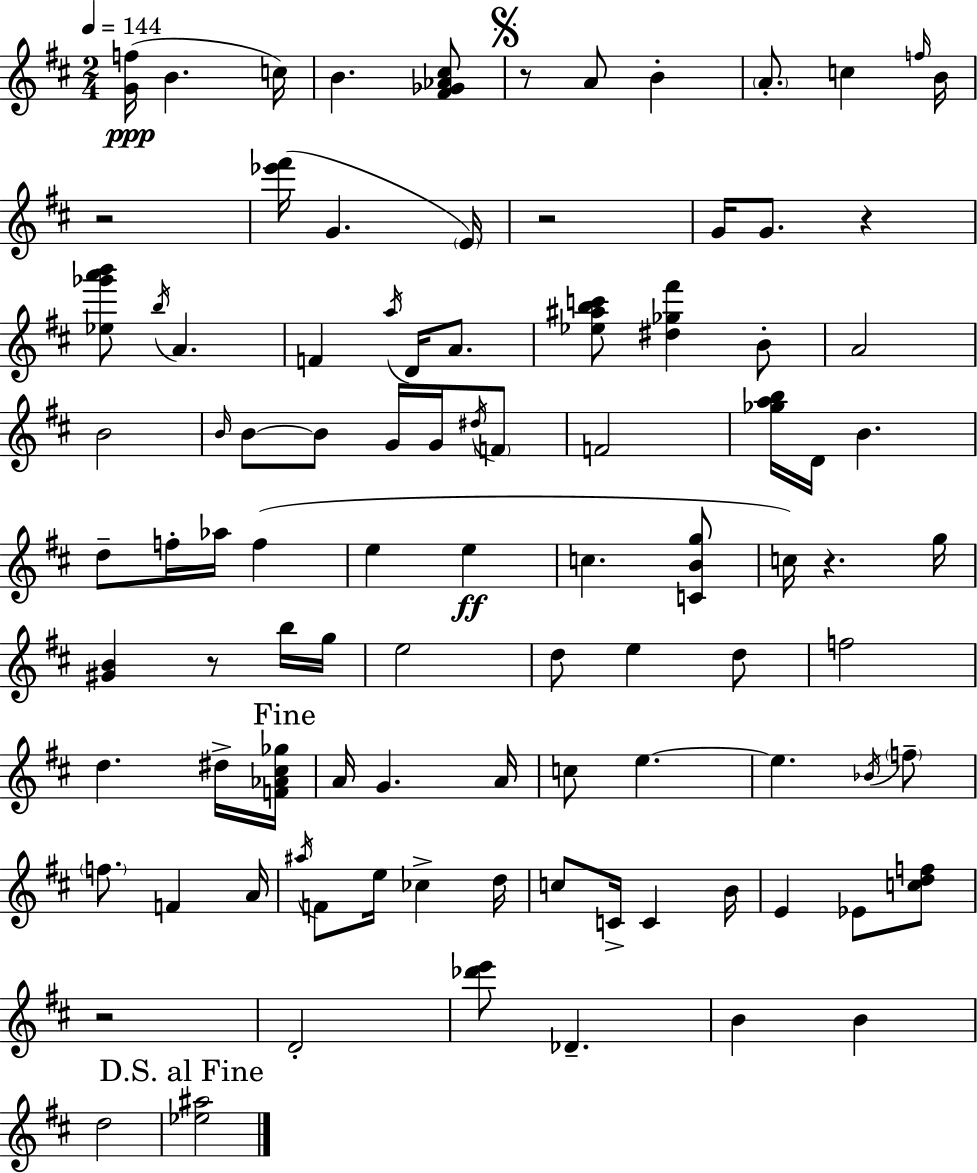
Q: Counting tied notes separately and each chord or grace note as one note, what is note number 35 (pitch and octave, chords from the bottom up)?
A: F4